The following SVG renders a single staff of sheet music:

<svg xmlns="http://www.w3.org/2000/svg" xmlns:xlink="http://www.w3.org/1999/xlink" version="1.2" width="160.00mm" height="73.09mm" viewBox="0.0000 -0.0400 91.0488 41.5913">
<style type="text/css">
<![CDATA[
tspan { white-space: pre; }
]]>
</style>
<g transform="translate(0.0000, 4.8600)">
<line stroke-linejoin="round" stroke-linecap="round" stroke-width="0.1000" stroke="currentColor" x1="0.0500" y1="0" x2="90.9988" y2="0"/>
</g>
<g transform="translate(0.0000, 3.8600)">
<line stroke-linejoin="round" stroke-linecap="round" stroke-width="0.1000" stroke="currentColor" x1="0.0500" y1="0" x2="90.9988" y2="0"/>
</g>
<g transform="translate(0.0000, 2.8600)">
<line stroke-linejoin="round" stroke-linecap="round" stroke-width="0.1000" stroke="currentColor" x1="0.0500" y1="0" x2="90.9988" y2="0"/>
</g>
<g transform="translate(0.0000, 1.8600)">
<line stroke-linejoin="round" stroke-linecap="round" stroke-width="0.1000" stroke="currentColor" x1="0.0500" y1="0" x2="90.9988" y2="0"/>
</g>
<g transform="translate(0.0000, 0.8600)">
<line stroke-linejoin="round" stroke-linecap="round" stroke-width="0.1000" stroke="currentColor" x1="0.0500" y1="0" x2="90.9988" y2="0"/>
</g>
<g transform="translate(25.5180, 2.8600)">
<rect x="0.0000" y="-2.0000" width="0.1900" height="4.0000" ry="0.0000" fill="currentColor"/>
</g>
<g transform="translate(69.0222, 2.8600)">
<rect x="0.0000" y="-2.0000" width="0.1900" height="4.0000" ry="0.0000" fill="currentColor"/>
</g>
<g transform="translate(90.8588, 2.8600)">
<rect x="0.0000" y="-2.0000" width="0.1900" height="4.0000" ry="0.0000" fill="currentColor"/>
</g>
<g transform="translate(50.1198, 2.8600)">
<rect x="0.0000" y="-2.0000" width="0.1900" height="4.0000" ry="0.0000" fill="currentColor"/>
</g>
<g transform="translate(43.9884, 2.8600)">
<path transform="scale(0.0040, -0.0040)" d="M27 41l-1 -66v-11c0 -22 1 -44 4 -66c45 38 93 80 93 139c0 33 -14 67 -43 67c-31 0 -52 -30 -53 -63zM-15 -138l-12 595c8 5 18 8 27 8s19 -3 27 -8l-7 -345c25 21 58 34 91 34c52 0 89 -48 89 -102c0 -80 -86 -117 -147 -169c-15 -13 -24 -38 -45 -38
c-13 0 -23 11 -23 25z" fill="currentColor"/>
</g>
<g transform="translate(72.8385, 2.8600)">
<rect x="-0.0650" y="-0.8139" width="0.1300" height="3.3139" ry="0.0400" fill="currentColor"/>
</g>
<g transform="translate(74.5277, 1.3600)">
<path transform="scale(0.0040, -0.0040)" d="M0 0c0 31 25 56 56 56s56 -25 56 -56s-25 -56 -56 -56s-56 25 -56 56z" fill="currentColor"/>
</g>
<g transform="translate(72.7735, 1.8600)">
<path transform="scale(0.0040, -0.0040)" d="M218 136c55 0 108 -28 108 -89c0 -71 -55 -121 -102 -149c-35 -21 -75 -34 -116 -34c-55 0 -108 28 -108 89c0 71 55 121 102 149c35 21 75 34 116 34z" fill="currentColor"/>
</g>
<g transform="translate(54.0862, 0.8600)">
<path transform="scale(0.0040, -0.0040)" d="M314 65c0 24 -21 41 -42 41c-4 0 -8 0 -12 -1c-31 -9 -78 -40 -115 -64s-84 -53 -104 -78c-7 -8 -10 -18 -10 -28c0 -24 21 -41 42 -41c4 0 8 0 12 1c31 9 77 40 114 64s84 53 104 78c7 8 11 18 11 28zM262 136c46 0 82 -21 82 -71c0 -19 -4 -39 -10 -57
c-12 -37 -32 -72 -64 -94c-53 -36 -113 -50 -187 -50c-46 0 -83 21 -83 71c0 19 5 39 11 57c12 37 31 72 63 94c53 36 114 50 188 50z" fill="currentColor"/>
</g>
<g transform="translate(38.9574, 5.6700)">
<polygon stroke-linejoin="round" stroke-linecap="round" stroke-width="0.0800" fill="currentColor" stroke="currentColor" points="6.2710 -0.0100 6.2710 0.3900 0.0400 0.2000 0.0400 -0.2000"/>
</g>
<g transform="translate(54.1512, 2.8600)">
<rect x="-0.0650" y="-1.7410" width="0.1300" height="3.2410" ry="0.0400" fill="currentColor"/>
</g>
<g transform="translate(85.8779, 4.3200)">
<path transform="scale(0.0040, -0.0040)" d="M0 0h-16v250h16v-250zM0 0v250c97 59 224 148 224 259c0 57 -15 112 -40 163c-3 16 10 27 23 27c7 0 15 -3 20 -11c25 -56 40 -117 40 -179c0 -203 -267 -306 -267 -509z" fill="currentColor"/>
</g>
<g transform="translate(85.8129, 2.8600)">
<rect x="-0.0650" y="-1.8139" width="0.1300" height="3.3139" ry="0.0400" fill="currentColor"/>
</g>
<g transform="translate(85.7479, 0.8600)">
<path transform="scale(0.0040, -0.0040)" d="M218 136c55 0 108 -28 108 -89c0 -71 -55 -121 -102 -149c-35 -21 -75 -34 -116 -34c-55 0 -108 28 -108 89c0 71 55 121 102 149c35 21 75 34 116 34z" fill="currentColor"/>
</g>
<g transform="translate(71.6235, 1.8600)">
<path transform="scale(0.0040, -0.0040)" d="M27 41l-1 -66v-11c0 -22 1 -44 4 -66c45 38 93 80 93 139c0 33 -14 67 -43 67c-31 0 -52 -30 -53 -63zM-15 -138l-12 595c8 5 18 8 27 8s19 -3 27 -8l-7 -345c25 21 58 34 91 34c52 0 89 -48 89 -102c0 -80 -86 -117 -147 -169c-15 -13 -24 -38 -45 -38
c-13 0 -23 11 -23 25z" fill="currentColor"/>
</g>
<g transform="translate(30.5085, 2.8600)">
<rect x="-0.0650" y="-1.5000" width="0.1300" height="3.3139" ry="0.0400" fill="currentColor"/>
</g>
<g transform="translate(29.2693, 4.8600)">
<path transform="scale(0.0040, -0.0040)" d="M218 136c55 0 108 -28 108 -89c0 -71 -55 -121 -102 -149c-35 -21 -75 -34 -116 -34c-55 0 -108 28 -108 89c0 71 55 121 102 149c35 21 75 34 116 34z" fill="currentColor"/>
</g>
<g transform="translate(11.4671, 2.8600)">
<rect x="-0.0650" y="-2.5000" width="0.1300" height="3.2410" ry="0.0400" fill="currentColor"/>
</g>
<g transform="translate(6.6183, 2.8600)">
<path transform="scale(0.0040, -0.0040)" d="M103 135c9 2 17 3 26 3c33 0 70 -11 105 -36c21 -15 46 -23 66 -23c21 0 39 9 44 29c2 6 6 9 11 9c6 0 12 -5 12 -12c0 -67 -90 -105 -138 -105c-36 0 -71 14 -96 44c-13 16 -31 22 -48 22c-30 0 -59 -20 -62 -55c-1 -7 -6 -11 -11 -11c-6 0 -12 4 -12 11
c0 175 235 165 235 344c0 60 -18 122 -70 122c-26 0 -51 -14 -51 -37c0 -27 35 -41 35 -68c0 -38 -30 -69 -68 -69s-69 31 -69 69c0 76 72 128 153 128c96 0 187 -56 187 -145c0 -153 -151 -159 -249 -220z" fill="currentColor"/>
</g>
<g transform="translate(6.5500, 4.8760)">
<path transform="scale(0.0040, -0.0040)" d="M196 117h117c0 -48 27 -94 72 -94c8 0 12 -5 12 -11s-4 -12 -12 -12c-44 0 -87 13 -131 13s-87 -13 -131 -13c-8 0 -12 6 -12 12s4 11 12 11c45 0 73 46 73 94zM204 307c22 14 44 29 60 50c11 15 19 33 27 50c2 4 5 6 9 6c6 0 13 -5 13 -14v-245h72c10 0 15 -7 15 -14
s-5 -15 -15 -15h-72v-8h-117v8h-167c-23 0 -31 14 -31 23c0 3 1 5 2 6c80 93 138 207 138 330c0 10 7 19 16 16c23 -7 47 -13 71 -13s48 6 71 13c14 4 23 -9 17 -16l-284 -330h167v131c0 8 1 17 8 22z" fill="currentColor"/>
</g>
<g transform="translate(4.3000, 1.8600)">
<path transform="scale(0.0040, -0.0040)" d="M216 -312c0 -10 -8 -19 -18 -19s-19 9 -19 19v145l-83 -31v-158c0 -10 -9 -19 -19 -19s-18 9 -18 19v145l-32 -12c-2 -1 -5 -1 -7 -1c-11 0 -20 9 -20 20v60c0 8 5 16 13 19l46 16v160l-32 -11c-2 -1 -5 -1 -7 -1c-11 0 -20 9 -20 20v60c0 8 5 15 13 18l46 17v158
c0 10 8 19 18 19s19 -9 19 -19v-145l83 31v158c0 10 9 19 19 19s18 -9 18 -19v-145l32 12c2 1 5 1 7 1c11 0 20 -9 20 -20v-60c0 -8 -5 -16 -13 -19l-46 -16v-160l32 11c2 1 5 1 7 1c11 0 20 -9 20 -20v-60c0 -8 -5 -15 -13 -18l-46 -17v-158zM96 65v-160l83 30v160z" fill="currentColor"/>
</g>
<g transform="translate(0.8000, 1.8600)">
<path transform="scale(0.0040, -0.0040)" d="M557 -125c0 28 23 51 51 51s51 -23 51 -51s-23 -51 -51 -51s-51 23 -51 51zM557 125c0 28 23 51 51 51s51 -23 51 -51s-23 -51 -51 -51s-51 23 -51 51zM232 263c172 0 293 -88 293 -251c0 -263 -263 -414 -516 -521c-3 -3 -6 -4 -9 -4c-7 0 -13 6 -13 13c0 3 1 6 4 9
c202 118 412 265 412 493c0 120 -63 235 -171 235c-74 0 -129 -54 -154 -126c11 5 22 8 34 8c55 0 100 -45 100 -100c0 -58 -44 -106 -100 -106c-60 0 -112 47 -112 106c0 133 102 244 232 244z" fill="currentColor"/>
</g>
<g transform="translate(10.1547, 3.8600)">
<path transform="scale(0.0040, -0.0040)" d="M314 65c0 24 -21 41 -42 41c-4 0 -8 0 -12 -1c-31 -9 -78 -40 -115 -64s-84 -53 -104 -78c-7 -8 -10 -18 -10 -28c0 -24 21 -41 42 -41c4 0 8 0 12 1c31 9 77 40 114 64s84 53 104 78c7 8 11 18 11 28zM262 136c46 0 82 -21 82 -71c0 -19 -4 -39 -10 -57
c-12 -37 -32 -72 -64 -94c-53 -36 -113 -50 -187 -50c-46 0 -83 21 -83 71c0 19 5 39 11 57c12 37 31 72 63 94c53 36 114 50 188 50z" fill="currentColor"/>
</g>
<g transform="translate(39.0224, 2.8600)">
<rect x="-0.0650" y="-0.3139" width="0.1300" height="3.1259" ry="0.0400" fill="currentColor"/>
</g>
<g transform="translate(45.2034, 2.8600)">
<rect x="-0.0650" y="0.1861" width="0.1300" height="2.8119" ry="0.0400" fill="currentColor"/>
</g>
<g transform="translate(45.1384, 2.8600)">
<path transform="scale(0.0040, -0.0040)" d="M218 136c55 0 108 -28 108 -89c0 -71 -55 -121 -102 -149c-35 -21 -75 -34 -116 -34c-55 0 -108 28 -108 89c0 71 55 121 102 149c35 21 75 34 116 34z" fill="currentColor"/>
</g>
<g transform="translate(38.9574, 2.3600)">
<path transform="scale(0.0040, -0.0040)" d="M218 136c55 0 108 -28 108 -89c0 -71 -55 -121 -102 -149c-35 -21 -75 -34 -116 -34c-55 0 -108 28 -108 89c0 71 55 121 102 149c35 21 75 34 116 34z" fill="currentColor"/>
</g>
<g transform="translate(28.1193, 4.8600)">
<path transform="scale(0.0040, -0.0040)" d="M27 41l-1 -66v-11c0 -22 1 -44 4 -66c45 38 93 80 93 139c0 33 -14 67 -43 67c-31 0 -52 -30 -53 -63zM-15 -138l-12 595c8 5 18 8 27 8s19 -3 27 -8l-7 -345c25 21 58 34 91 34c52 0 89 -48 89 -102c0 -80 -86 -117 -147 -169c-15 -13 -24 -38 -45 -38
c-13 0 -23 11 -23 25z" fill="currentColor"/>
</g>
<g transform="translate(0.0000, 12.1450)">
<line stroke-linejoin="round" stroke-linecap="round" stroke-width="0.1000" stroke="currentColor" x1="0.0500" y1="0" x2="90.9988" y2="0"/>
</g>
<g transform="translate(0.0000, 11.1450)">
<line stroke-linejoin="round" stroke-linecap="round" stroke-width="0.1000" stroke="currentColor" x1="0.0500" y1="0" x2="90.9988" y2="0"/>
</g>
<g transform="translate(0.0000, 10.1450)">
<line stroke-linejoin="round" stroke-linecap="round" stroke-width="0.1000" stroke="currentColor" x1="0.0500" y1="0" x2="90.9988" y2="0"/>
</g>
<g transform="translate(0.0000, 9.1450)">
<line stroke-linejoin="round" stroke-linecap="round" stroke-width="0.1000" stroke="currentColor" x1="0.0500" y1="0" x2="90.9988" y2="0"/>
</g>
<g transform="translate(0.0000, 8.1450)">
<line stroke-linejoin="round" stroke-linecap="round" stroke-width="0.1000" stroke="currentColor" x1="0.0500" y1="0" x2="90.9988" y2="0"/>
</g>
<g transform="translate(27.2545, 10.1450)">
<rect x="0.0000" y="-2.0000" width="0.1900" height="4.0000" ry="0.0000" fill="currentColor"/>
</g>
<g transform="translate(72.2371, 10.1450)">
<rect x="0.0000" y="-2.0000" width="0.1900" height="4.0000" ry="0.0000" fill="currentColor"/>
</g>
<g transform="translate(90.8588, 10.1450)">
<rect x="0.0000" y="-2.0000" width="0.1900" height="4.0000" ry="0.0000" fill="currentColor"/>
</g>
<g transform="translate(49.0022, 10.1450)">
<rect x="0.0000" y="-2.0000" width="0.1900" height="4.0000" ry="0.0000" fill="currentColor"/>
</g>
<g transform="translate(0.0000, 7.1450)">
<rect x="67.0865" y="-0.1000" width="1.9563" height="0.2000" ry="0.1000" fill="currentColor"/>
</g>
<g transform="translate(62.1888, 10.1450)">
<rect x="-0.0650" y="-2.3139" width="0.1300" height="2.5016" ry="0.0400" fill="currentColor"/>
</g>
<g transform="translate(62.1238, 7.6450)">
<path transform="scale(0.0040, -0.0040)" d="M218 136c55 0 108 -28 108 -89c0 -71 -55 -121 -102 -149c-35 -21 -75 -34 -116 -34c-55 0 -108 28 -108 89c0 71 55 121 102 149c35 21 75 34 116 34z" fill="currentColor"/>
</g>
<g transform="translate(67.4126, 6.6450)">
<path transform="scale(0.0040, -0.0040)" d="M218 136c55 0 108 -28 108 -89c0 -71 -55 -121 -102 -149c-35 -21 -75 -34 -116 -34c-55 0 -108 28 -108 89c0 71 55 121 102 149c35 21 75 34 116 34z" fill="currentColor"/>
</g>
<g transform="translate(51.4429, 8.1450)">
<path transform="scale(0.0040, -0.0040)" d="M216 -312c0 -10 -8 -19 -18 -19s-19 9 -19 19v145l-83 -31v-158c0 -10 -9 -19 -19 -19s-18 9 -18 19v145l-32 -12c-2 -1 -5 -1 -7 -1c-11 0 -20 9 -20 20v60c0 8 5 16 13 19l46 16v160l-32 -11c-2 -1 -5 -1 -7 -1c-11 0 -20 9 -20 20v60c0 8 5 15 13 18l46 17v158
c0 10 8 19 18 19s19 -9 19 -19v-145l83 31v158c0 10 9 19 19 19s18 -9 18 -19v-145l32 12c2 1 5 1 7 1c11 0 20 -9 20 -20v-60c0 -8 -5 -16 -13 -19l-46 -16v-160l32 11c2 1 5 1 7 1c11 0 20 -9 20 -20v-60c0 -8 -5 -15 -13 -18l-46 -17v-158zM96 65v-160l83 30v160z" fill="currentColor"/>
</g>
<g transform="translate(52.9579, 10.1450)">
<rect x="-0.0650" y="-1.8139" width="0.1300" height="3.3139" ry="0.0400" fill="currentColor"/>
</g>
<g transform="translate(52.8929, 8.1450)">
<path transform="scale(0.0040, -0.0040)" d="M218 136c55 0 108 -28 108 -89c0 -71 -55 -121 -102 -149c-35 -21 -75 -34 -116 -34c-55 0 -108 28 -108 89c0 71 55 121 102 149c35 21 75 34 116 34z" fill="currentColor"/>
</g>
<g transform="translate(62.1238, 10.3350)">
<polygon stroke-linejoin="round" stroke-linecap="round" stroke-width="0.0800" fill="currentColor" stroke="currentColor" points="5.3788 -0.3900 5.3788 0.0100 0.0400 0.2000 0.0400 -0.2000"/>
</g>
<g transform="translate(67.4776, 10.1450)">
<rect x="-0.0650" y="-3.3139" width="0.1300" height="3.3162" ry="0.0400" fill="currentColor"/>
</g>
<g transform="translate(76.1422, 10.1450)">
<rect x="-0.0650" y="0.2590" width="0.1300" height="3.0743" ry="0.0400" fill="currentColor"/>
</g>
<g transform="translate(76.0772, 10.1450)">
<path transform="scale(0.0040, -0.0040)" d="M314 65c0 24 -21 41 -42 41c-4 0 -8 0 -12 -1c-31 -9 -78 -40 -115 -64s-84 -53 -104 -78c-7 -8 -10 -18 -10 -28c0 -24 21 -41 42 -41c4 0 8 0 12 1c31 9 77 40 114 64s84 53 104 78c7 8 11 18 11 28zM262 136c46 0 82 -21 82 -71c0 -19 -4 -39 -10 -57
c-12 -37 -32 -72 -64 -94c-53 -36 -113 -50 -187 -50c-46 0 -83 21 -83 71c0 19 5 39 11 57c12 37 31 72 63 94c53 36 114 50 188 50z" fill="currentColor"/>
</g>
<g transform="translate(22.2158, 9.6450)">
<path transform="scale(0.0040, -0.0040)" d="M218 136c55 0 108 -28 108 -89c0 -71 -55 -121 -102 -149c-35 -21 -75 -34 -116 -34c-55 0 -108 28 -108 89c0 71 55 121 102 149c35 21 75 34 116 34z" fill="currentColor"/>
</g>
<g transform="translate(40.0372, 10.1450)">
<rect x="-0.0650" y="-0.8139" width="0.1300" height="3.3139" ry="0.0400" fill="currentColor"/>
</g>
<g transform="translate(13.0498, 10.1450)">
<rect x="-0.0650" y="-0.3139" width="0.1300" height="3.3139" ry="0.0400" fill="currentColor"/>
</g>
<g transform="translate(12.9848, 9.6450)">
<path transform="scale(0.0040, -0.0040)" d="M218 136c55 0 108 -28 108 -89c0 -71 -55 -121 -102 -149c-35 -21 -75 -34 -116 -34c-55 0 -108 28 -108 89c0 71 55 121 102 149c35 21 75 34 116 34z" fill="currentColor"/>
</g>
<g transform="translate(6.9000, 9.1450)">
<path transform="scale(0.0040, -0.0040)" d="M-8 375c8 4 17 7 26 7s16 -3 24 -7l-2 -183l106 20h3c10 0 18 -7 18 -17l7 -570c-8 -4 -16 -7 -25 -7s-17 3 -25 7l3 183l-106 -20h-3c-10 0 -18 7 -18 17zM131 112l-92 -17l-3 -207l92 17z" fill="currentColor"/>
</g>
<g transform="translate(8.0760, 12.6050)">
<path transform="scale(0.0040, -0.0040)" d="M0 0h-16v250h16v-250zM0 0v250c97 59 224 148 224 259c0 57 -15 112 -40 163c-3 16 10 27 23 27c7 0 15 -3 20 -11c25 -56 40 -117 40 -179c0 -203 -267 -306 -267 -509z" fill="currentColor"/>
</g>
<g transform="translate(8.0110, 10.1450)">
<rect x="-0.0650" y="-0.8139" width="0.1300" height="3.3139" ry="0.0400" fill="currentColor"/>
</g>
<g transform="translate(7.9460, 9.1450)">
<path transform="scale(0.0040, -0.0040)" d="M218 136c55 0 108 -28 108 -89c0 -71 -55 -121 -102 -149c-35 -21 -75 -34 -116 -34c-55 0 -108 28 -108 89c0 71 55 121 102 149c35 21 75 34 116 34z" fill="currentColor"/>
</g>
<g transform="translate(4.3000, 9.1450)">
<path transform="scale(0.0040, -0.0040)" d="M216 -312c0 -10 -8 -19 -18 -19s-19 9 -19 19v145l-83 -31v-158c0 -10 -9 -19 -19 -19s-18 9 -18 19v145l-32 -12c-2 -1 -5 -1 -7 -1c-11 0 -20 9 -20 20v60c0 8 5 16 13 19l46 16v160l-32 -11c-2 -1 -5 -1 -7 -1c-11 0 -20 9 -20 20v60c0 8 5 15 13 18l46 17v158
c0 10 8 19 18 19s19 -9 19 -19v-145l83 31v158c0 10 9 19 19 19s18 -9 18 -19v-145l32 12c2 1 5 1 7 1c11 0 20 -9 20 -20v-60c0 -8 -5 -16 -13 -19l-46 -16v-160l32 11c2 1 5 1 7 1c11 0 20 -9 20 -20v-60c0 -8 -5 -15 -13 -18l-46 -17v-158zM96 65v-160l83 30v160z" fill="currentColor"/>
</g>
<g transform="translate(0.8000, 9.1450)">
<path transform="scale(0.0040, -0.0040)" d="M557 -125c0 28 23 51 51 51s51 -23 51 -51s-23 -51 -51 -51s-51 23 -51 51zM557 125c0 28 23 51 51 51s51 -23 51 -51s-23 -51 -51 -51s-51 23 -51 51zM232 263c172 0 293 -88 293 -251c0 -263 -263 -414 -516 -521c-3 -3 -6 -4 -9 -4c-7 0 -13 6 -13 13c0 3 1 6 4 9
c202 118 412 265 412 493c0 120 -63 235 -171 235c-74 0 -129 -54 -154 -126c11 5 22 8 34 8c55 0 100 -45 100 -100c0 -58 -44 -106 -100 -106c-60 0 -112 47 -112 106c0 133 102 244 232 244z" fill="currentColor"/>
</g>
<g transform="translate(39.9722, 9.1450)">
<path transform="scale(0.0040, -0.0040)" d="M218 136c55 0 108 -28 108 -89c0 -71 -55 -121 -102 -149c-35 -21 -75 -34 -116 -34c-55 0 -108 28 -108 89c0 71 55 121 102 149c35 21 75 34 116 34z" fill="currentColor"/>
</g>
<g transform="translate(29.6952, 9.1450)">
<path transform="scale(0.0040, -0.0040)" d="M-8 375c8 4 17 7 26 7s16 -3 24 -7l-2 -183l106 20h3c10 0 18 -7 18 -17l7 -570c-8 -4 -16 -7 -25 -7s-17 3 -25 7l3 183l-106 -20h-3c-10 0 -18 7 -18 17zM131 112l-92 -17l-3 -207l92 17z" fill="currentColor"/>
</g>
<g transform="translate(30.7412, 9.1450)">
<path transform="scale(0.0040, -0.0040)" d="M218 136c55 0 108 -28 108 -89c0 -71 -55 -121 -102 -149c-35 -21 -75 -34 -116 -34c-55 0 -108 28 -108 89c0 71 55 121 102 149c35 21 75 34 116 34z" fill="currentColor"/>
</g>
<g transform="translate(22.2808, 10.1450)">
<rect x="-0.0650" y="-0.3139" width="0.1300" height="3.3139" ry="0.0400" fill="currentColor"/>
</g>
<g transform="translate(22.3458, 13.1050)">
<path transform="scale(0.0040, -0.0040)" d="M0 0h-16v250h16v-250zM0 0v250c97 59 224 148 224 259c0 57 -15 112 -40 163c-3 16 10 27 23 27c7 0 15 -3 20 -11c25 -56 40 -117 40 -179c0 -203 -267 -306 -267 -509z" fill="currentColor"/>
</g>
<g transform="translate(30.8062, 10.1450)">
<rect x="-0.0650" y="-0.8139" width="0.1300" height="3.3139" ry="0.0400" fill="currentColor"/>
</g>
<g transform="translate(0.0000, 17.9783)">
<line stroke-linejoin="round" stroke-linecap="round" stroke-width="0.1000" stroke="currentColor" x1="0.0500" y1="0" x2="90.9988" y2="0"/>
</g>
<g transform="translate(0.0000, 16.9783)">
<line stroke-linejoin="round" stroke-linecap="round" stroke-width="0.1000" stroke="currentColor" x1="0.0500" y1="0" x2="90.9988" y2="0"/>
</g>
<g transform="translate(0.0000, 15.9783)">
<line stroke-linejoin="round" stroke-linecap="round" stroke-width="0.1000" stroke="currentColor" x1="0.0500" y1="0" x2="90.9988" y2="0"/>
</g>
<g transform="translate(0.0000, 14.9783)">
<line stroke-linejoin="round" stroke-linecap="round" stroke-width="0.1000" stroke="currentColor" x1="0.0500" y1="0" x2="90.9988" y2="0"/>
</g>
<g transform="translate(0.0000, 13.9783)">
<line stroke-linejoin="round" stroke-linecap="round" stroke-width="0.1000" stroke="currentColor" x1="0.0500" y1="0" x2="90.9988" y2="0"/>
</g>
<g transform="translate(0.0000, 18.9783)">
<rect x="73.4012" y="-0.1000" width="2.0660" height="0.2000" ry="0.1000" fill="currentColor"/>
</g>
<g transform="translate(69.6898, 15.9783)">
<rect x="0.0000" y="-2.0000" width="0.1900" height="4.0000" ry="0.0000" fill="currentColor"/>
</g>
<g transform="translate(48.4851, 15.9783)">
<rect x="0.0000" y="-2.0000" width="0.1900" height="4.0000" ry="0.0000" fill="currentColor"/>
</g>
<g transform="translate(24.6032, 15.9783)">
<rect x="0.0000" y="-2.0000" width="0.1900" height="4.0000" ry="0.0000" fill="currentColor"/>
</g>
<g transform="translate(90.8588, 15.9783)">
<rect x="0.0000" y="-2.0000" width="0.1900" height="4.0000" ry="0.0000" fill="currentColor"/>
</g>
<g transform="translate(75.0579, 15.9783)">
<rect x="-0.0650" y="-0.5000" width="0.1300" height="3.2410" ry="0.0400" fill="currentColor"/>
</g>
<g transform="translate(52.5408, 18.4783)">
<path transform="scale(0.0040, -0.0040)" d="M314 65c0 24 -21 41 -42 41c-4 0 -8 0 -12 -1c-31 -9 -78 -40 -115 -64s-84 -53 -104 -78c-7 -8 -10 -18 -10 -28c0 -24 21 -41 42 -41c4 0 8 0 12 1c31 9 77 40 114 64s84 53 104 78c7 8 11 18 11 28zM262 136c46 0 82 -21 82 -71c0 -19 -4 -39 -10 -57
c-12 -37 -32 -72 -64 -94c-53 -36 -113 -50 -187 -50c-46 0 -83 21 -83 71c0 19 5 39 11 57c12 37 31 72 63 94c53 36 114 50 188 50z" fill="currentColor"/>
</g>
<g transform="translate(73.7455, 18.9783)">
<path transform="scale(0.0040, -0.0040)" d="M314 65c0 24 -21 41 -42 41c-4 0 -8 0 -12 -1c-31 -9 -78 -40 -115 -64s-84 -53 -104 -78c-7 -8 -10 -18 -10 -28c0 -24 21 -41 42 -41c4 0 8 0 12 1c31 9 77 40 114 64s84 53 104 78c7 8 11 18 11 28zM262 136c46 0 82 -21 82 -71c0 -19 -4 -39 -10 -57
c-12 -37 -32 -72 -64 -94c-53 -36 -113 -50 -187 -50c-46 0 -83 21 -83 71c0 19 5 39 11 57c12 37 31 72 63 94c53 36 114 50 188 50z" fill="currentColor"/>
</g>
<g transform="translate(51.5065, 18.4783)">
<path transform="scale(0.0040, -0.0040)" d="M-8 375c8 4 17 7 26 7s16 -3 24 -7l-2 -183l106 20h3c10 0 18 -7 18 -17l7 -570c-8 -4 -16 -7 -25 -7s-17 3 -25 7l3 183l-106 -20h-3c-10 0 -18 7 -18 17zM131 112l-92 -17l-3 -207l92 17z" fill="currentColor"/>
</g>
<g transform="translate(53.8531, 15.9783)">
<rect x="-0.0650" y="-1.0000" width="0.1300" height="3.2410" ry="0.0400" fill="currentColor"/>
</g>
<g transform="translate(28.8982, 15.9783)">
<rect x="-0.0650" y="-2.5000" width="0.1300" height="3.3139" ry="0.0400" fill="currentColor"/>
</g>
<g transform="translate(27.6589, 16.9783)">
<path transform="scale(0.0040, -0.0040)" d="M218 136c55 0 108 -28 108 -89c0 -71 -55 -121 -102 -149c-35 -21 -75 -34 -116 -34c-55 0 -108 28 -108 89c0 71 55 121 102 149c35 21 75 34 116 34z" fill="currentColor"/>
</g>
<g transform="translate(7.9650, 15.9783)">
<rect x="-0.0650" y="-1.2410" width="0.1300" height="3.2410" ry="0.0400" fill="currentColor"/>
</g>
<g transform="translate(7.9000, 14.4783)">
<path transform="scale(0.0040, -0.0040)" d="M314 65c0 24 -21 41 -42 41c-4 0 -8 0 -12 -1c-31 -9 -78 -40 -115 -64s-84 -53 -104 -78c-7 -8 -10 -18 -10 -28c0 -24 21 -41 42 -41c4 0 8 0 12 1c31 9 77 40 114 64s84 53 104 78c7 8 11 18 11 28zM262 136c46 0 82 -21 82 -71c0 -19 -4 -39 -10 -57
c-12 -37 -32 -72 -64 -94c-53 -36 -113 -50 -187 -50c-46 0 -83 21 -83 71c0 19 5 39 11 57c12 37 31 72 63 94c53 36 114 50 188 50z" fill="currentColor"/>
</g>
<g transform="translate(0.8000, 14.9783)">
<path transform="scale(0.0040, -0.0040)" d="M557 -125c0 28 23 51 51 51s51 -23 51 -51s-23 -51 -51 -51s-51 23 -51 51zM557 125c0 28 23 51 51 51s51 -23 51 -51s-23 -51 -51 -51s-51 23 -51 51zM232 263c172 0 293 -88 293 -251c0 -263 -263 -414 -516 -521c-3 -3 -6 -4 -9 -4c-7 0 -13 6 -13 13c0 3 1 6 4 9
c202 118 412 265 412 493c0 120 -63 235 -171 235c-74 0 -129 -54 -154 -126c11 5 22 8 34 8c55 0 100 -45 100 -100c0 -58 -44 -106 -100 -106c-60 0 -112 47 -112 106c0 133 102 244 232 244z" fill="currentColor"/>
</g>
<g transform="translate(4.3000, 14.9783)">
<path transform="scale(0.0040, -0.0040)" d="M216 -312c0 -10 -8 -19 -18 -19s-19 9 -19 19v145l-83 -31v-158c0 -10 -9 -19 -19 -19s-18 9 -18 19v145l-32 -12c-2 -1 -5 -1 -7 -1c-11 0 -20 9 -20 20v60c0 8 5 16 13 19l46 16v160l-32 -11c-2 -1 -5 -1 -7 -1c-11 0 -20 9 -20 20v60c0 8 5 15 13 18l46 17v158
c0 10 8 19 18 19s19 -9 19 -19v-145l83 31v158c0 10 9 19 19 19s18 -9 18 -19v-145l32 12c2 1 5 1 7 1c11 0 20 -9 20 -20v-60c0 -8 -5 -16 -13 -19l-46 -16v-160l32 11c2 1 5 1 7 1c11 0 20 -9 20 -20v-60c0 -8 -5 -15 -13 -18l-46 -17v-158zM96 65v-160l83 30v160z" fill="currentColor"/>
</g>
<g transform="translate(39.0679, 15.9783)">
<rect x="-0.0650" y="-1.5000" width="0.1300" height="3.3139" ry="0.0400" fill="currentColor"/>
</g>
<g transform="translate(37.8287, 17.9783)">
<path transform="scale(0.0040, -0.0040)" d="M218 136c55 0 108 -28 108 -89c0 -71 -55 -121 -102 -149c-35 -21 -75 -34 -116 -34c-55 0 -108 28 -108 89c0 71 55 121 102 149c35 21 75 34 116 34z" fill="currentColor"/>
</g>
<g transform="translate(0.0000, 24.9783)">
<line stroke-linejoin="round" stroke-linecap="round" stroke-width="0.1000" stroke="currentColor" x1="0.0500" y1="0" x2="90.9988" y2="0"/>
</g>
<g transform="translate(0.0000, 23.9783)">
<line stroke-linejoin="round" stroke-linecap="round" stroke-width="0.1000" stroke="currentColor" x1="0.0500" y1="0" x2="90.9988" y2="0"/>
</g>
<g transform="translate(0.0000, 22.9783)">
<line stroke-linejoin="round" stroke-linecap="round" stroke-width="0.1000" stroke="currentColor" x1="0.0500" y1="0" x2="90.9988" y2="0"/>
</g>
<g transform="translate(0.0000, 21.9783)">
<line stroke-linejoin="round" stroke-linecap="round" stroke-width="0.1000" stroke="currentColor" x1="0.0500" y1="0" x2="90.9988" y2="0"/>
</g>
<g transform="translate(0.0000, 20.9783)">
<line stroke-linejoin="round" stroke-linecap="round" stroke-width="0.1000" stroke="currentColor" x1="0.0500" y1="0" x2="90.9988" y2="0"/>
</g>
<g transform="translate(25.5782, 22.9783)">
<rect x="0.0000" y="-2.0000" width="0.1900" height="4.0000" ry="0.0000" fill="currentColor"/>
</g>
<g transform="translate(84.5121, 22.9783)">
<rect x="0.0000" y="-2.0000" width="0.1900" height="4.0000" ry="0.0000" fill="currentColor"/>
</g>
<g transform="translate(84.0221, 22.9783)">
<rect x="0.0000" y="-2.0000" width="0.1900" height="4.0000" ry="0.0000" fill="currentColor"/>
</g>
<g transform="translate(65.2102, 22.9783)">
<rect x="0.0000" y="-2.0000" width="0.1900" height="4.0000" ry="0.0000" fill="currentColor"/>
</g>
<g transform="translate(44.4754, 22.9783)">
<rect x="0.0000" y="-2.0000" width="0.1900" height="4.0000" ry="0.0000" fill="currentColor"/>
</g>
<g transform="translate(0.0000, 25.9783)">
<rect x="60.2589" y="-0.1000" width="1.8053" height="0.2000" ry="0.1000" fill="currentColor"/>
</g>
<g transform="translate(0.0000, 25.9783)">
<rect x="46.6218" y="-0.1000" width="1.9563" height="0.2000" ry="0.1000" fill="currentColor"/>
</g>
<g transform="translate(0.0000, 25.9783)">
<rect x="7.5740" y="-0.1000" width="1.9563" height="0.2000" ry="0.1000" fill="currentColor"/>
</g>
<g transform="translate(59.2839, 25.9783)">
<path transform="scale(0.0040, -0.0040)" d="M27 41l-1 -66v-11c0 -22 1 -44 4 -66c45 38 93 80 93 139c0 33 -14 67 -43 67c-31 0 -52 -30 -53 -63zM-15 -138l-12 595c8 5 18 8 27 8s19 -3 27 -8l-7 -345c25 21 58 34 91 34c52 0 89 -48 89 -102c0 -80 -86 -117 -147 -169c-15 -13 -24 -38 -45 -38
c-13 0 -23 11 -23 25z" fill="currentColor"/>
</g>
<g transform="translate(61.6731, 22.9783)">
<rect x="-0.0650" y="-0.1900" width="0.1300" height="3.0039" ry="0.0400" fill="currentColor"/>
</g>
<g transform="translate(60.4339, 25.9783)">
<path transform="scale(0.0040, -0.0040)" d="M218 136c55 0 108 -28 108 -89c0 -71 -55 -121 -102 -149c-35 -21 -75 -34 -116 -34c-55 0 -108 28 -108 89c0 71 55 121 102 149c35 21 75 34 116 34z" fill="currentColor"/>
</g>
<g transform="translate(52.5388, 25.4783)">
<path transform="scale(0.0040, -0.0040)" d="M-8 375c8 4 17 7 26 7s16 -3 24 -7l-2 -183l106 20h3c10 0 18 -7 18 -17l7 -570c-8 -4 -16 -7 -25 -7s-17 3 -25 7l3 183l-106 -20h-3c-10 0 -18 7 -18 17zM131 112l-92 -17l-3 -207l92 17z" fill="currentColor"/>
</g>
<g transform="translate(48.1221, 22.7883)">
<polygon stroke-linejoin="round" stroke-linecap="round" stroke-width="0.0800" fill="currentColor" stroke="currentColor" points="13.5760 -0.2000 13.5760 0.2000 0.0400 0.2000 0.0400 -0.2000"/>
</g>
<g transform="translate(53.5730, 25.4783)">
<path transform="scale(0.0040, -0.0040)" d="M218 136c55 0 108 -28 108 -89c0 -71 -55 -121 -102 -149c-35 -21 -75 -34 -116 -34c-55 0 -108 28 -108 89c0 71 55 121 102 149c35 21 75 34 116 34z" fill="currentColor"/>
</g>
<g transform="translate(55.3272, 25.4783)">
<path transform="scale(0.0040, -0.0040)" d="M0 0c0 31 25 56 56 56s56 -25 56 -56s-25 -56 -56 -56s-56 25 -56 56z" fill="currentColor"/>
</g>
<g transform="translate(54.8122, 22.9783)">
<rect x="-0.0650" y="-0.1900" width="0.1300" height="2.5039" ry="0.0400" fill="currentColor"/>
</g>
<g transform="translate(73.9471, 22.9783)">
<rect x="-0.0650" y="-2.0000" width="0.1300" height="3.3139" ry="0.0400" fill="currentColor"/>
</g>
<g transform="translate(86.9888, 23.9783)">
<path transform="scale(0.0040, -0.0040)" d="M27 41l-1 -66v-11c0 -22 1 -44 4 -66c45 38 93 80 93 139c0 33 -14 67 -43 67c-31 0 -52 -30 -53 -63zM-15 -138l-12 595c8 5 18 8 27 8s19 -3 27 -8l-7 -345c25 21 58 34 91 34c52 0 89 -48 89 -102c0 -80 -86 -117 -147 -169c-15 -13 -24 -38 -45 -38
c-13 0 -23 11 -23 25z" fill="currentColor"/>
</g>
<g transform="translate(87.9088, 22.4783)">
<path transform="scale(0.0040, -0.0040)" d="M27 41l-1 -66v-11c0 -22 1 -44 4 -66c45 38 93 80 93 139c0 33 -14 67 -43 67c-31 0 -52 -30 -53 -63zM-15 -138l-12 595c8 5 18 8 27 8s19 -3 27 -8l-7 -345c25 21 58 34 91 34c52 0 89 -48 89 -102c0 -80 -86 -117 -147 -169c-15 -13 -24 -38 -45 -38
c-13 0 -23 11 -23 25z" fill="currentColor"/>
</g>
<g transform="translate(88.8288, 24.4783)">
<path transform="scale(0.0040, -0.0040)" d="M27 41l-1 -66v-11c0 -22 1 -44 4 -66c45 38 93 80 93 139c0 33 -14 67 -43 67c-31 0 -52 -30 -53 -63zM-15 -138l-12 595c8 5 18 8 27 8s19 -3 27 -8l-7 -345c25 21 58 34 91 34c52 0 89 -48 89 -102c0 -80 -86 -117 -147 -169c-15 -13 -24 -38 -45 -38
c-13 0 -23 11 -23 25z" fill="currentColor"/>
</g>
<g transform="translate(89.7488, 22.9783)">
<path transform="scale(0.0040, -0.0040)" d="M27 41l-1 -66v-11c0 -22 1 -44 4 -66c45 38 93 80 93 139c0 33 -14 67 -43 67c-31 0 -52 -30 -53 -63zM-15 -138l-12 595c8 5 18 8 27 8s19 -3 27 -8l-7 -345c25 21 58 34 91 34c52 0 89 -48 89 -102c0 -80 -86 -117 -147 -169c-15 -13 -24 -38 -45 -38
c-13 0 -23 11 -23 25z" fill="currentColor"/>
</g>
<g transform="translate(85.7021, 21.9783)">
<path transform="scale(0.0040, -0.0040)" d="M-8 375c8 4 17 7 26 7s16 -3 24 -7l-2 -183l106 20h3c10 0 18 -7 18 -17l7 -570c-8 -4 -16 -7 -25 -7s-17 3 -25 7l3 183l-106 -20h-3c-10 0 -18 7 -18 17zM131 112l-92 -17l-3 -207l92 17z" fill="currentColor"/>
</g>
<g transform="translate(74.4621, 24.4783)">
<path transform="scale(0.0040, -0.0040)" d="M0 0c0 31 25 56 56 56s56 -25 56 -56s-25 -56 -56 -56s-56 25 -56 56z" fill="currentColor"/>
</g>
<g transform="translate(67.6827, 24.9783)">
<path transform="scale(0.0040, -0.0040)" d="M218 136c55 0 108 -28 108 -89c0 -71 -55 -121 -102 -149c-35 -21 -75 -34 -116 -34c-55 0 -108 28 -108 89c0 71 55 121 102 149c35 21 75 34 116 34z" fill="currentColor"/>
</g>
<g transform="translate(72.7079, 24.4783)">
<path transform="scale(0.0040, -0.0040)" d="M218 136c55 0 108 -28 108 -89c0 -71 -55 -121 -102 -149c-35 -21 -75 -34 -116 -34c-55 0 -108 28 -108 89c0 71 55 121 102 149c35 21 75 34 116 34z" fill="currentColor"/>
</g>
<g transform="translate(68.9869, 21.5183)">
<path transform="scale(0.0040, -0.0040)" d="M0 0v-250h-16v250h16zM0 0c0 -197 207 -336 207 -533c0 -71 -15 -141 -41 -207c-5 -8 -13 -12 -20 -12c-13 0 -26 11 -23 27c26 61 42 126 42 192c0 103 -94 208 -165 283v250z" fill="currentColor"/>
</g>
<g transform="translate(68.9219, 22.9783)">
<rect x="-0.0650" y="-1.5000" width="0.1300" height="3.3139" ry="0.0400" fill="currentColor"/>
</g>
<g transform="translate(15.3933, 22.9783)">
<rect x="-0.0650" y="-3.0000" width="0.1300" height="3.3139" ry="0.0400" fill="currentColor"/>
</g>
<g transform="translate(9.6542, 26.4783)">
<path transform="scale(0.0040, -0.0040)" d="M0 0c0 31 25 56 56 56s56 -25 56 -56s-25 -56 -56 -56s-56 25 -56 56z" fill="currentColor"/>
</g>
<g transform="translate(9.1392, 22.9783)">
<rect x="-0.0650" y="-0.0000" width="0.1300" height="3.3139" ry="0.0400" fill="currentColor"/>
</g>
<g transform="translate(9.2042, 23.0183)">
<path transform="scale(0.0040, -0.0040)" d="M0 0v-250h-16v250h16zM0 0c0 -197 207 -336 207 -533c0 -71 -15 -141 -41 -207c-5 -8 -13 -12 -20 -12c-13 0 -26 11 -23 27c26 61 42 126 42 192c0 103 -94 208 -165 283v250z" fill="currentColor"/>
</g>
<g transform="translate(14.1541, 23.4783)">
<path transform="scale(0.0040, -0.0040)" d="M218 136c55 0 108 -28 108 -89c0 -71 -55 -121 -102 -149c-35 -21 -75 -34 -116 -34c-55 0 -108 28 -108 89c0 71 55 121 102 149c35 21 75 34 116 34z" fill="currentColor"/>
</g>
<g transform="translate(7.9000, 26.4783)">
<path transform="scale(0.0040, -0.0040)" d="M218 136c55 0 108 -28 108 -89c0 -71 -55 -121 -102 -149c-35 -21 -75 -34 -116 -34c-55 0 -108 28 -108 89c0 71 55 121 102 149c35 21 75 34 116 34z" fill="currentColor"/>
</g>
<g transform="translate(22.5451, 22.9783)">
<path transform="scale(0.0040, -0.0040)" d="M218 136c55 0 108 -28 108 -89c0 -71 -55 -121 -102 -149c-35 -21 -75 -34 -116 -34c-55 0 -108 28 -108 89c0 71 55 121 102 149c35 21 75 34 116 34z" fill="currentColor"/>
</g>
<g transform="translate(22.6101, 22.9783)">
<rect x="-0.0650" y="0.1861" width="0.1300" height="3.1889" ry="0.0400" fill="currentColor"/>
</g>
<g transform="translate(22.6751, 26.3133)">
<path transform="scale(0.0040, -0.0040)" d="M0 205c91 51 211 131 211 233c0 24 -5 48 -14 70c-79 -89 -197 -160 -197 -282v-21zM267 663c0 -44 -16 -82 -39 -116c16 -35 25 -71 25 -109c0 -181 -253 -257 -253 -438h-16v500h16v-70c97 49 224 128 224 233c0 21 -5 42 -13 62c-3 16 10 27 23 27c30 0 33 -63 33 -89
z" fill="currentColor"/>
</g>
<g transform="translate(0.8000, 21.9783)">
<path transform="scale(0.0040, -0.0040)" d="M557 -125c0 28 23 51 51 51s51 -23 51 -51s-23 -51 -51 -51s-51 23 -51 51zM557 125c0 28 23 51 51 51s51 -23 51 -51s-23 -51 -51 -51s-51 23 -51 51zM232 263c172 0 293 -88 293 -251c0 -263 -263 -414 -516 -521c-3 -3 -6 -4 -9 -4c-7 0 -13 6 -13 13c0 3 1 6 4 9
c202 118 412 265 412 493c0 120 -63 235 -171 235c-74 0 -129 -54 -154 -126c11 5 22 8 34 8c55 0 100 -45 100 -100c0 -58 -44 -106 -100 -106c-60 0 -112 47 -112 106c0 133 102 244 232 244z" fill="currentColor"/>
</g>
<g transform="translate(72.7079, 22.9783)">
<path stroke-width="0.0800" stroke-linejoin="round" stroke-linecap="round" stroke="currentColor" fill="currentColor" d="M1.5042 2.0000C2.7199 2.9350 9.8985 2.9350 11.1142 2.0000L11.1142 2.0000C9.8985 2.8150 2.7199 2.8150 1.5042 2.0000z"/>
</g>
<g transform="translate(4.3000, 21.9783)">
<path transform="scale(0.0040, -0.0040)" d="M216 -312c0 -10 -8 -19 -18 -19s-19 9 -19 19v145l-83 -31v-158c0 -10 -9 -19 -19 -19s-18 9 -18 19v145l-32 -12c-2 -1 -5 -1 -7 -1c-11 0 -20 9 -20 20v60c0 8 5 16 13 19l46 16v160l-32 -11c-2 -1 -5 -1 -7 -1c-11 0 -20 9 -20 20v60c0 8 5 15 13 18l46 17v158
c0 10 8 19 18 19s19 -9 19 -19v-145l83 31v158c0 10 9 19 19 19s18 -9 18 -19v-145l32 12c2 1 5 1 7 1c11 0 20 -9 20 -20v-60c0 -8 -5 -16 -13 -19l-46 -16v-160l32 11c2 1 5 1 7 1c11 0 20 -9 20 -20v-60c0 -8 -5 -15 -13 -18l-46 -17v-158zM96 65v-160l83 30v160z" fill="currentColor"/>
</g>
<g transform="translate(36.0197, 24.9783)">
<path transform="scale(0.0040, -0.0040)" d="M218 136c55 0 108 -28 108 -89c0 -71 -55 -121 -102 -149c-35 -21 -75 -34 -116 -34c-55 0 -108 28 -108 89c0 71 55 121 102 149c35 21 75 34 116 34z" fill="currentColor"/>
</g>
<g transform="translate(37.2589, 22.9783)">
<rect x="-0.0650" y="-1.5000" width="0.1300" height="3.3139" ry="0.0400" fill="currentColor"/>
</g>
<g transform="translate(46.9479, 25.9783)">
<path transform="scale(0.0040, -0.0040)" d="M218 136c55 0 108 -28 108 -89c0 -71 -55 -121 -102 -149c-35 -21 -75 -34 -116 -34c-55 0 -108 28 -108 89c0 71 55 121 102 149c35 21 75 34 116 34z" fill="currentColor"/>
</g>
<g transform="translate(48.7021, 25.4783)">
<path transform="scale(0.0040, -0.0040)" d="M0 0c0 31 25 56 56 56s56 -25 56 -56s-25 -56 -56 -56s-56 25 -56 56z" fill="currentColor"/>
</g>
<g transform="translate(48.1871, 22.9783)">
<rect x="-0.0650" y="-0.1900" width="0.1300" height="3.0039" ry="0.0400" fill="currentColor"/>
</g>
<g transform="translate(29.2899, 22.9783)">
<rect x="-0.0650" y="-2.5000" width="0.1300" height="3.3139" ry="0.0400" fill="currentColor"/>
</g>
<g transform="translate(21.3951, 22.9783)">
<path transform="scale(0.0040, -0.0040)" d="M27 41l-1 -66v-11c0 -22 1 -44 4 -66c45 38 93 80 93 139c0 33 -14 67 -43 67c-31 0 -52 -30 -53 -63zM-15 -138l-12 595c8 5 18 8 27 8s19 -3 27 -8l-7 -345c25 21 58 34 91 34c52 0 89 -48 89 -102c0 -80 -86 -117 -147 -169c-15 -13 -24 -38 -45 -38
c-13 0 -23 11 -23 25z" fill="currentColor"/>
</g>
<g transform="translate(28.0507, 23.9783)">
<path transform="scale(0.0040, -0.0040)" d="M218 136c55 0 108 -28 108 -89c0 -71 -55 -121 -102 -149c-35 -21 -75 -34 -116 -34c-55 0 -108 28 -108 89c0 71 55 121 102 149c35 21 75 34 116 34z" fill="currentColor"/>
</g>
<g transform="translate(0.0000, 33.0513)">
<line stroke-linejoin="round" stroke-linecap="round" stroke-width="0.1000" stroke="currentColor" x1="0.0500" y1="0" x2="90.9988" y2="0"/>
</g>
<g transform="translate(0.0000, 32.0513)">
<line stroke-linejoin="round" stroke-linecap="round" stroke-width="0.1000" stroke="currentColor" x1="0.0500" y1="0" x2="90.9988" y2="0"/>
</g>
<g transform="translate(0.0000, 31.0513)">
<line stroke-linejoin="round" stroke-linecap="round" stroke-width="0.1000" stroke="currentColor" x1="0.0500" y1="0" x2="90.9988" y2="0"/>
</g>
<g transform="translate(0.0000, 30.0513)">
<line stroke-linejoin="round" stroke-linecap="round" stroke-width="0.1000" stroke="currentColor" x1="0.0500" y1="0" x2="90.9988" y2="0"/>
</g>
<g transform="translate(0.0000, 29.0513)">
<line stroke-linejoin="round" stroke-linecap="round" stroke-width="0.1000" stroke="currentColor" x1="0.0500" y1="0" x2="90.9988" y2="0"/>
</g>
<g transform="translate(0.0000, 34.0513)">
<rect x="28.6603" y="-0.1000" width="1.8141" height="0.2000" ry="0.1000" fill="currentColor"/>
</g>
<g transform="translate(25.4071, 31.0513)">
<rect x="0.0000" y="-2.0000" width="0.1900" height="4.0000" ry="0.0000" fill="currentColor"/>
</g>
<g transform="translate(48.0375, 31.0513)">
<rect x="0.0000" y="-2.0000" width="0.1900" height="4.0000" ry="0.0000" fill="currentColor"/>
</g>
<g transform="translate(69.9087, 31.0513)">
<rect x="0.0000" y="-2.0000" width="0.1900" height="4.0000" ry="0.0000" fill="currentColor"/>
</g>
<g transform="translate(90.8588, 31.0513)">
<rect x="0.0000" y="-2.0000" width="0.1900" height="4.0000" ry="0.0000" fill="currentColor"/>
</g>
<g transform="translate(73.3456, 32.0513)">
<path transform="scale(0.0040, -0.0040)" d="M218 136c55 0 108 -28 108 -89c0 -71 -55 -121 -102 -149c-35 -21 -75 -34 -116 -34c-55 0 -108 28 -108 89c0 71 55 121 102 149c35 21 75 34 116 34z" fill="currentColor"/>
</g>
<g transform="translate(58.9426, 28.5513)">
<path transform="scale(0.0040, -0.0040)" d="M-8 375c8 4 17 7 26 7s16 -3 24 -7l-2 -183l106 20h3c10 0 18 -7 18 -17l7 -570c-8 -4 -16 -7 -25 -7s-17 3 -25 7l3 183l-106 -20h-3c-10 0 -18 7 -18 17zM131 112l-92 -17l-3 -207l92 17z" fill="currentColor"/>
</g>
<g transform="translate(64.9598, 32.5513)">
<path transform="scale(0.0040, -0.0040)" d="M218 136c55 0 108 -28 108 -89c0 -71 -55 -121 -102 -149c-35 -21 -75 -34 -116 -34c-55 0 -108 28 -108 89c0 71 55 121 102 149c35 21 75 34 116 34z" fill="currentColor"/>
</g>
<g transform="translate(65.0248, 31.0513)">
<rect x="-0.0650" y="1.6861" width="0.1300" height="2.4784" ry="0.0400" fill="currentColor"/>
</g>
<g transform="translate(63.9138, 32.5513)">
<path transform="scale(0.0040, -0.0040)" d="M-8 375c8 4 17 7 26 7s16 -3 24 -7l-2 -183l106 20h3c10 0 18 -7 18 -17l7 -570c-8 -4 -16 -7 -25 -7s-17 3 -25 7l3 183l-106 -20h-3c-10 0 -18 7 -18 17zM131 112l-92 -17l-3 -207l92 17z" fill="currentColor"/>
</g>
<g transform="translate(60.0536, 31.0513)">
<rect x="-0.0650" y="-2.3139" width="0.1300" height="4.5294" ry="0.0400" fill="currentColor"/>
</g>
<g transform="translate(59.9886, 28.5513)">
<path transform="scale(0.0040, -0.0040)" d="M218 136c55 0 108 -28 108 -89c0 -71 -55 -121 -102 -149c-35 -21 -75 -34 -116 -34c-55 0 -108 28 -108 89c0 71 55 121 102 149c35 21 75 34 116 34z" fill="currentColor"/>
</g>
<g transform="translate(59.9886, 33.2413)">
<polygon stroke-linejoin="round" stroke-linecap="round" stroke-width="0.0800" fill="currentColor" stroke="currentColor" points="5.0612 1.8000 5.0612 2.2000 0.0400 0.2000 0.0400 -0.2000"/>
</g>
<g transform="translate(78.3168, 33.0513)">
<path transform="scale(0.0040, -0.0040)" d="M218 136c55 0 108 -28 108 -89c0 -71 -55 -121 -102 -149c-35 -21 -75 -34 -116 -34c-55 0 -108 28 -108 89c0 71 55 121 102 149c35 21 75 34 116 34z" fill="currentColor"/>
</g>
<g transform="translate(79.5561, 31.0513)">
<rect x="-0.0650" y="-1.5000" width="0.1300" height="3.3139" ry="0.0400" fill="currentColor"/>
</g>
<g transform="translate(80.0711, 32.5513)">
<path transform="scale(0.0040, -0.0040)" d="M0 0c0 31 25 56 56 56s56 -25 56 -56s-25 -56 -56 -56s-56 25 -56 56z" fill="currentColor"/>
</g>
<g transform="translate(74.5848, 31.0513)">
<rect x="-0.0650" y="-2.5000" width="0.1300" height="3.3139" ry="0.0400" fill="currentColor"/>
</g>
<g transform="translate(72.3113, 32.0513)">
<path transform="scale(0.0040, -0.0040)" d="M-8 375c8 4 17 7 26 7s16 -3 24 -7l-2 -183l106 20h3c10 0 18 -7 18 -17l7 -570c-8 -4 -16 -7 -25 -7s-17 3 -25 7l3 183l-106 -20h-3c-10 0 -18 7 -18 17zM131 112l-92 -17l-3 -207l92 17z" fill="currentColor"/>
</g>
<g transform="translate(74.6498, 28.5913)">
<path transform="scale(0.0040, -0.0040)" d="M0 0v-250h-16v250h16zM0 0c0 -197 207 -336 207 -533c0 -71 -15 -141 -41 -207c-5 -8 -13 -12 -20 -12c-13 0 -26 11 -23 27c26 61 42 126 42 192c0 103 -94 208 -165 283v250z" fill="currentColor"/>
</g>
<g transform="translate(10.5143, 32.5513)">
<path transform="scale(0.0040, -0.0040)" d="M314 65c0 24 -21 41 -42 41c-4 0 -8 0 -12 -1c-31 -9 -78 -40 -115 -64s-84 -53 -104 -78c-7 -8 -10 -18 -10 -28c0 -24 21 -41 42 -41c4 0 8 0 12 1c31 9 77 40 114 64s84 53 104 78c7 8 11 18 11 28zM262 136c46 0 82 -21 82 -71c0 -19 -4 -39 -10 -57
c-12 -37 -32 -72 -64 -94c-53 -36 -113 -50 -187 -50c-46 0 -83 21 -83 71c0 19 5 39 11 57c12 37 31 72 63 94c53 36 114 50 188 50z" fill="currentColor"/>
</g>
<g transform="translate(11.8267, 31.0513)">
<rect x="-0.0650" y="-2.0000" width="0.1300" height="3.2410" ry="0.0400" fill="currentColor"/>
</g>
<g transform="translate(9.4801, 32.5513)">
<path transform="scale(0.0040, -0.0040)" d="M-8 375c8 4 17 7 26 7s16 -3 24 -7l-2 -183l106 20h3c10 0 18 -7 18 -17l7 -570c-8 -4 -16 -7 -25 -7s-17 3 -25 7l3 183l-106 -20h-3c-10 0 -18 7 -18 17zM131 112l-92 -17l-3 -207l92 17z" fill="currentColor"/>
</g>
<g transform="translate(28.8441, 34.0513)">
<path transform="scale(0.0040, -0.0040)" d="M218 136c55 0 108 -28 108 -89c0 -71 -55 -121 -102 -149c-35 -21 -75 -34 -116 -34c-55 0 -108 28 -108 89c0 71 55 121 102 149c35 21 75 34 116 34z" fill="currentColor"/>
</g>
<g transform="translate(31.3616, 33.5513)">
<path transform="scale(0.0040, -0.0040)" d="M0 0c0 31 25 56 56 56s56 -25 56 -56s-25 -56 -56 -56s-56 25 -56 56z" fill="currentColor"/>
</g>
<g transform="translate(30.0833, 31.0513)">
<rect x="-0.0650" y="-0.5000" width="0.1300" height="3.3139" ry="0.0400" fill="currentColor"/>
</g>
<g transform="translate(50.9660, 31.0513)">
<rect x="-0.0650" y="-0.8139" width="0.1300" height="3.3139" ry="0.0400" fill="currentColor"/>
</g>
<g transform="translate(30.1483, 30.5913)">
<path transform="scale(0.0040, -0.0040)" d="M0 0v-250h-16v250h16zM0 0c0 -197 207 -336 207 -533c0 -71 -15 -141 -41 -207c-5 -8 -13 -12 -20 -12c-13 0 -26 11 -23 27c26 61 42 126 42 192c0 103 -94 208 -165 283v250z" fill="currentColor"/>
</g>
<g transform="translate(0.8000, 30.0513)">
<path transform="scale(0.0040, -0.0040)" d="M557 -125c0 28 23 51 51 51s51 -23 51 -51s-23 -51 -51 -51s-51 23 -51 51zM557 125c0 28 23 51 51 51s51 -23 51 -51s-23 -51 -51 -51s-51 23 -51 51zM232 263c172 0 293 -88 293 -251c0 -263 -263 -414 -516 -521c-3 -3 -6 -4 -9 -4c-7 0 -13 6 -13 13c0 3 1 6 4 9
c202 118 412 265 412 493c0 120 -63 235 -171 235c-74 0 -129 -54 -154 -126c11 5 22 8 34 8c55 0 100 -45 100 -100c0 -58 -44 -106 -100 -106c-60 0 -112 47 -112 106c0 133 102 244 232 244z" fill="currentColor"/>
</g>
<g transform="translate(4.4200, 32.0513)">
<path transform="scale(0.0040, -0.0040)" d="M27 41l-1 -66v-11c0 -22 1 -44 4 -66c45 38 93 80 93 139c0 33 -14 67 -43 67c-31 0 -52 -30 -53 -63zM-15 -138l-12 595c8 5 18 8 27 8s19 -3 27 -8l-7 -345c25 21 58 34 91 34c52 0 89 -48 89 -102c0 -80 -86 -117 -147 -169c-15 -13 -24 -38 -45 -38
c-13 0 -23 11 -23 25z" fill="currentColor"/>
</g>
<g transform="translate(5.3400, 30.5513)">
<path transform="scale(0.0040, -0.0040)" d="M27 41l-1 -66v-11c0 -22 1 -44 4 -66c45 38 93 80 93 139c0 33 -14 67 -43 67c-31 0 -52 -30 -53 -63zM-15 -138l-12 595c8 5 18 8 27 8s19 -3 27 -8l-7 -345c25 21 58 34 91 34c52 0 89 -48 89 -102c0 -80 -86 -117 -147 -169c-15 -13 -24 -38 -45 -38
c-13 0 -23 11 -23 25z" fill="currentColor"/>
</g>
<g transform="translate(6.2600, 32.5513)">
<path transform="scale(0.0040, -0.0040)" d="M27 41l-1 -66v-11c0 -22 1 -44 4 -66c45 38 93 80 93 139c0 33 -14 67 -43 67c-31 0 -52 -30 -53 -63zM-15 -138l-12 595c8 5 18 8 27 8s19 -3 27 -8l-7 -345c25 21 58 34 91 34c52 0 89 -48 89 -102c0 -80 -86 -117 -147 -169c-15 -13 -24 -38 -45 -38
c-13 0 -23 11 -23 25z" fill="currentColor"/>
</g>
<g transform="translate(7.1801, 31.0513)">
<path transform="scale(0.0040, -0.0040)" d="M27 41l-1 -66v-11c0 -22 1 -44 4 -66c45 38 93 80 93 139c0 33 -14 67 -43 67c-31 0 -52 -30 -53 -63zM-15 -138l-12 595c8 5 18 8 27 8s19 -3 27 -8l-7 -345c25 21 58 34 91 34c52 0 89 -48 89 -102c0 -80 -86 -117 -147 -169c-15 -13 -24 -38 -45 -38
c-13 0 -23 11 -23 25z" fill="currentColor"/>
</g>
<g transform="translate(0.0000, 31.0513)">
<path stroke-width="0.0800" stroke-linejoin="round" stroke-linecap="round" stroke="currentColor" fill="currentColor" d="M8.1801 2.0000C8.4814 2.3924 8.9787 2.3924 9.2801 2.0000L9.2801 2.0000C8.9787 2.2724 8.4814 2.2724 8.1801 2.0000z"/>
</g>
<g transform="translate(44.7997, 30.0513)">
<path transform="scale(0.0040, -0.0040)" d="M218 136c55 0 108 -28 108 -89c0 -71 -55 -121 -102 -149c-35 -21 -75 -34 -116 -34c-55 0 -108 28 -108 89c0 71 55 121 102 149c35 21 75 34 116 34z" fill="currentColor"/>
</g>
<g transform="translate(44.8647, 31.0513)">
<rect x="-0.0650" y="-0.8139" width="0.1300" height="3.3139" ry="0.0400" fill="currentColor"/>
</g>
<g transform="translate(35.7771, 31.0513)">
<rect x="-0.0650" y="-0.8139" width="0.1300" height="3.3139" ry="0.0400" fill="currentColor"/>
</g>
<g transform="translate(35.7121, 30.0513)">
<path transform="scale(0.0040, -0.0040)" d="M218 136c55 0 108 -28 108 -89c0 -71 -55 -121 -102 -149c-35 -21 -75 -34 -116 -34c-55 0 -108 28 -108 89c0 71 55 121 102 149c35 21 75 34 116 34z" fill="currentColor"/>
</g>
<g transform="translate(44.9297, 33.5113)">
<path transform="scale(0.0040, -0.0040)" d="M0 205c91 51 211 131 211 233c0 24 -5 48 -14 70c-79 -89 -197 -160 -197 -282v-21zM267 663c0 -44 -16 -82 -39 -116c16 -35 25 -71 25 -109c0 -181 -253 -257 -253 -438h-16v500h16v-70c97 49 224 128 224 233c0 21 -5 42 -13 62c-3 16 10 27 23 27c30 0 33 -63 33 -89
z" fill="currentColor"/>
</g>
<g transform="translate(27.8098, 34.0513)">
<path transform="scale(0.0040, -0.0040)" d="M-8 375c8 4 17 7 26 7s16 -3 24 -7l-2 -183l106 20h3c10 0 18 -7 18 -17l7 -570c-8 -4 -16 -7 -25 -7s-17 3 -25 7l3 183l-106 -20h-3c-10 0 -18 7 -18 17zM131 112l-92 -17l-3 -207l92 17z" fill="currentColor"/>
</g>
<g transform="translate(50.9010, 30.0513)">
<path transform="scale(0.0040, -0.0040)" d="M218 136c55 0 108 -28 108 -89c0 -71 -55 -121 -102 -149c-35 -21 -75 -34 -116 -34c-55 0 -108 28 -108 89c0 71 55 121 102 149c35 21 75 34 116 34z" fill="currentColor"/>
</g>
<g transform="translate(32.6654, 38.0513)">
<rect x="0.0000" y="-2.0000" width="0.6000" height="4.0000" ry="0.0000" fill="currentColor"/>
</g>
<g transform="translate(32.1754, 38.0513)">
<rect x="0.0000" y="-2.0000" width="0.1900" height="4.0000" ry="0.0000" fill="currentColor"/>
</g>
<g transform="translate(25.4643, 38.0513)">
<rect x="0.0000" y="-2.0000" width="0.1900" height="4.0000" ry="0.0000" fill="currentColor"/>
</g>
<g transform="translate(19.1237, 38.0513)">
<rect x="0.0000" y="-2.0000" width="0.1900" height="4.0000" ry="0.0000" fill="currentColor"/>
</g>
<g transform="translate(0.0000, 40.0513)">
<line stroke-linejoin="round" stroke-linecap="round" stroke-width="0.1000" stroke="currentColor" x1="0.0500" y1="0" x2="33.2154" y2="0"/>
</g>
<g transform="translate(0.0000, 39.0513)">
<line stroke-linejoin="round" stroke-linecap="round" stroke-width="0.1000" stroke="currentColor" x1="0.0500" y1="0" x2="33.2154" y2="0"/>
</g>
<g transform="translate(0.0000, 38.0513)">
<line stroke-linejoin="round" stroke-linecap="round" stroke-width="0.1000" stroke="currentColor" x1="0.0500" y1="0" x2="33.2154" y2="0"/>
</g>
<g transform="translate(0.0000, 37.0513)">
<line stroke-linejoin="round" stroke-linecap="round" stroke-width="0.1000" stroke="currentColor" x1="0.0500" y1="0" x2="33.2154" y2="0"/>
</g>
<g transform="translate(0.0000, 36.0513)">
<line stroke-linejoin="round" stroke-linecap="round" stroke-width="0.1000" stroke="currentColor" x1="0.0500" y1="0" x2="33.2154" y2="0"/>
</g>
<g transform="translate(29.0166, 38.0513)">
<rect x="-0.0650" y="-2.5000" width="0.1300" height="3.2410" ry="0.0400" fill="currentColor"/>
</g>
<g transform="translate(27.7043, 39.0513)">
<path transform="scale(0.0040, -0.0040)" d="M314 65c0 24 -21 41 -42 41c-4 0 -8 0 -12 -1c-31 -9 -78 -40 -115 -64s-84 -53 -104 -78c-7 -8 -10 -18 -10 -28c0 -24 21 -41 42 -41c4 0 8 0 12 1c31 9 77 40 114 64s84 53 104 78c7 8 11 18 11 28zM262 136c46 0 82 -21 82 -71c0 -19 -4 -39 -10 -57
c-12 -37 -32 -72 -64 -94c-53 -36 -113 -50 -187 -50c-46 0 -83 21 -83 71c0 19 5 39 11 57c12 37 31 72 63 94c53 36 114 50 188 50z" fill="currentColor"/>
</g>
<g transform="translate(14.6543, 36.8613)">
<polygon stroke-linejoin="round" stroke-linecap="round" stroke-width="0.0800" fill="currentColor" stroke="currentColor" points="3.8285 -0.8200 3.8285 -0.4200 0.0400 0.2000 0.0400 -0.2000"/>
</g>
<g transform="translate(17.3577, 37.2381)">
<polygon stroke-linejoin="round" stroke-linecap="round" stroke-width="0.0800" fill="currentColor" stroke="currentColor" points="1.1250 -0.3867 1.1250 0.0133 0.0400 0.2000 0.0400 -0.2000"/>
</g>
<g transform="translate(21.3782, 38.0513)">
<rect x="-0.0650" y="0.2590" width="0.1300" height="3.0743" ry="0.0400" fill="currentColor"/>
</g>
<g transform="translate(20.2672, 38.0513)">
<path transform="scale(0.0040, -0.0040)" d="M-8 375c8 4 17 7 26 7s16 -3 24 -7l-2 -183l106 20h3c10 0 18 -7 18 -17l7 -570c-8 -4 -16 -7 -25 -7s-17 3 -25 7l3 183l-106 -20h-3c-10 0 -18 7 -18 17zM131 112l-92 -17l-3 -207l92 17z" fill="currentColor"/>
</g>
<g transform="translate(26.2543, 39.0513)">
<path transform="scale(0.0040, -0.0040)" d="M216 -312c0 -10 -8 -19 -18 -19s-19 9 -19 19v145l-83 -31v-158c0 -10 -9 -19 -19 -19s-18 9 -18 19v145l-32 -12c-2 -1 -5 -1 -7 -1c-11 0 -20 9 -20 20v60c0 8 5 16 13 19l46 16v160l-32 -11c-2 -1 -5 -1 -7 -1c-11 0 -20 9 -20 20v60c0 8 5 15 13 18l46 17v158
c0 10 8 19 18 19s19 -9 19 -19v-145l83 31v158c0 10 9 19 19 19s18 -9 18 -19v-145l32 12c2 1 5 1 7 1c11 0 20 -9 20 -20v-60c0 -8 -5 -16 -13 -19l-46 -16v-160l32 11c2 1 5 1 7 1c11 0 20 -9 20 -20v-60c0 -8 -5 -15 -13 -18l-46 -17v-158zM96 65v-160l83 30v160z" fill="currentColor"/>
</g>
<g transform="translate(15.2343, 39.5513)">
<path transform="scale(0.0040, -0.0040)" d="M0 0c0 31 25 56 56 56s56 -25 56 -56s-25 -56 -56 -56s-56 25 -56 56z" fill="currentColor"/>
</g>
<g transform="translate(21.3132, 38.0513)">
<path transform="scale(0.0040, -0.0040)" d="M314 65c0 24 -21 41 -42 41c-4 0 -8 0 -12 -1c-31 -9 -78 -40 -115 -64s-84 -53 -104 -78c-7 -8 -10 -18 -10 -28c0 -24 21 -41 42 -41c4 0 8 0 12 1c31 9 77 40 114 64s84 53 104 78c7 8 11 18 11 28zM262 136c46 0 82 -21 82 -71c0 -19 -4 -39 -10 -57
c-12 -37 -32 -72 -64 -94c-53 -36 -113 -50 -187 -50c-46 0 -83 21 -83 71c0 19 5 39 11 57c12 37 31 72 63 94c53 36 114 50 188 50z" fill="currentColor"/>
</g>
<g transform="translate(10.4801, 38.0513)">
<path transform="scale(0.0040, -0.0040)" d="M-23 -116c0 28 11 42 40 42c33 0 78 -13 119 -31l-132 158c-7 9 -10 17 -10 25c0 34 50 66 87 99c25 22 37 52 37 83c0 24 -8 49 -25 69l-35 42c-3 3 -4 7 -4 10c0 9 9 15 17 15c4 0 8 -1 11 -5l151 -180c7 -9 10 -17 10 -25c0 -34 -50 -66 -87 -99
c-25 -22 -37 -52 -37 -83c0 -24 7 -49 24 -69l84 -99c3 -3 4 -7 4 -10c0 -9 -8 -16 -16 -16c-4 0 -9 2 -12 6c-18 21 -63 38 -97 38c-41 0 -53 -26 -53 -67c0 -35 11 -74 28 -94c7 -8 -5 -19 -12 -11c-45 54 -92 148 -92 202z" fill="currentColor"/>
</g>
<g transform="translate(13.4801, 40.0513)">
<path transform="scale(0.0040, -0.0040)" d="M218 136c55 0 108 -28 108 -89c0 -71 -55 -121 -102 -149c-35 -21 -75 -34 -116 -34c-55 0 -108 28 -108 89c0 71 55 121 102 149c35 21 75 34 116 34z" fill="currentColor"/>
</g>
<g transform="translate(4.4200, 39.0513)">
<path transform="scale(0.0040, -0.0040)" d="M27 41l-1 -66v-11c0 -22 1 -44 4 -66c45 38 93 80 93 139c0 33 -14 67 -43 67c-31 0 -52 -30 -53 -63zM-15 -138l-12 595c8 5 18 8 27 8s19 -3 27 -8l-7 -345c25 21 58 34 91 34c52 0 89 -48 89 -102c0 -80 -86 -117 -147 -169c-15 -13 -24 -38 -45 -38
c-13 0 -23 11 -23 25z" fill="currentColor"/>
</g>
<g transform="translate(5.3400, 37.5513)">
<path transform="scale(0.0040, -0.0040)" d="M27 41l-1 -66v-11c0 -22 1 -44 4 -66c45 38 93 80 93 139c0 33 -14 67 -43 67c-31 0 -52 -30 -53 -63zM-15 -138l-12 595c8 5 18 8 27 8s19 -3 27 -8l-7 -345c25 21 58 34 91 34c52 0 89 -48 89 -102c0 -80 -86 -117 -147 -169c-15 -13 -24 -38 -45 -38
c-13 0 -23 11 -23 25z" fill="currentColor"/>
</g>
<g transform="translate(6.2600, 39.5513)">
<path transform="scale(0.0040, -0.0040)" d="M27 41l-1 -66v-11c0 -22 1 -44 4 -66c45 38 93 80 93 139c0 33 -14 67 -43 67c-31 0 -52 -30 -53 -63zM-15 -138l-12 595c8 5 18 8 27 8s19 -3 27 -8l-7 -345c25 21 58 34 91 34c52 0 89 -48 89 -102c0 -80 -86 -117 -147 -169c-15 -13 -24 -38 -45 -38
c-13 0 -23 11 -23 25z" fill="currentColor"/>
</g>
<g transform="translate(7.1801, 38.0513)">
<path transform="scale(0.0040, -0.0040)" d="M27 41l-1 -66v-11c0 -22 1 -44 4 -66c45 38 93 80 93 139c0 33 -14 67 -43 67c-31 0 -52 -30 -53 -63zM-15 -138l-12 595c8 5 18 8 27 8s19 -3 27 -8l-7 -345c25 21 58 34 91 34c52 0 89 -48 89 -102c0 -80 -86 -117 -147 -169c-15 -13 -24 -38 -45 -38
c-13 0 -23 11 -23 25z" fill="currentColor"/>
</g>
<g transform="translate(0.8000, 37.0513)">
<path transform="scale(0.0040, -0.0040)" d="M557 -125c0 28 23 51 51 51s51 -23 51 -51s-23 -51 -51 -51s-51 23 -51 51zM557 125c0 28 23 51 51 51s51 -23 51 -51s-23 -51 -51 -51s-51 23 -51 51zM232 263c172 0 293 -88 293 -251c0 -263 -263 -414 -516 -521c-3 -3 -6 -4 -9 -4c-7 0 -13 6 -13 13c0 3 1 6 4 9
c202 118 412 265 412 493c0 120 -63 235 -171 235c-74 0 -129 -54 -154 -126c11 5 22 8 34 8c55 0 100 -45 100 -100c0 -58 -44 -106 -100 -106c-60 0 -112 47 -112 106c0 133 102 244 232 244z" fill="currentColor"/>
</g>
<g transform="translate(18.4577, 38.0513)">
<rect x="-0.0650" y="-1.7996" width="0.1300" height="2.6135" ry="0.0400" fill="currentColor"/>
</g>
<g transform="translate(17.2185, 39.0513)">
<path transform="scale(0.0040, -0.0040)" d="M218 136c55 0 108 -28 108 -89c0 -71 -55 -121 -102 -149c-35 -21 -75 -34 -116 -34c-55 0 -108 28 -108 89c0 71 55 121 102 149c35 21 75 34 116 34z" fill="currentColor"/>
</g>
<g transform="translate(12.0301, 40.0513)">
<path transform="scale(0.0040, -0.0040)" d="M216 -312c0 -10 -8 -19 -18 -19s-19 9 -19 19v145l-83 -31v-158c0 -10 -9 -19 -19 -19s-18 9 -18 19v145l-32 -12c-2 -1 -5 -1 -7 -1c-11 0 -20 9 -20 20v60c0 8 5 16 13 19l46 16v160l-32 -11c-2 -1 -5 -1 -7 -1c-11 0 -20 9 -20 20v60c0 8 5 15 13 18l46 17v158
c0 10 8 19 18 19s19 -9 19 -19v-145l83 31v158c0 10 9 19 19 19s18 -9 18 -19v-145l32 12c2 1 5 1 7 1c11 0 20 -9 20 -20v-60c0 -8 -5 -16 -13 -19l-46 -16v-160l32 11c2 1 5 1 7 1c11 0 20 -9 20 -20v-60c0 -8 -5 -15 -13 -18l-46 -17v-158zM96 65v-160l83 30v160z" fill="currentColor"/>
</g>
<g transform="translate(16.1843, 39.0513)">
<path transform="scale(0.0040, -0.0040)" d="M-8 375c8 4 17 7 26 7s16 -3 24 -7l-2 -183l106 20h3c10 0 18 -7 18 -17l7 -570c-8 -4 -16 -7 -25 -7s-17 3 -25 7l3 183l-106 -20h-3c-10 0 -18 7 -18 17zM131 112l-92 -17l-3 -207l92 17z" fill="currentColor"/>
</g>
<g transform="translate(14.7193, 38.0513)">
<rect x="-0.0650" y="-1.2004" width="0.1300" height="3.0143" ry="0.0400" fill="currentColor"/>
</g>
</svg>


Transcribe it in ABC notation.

X:1
T:
M:2/4
L:1/8
K:G clef=bass
B,,4 | _G,,2 E, _D, | A,4 | _F,3 A, |
=F, E,2 E, | =F,2 =F,2 | ^A,2 B, D | D,4 |
G,4 | B,,2 G,,2 | =F,,4 | E,,4 |
D,,3/2 C,2 _D,/2 | B,,2 G,,2 | E,,3/2 =F,,3/2 _E,, | G,, A,,3- ||
K:Ab clef=bass
=A,,4 | =E,,3/2 F,2 F,/2 | F,2 =B, =A,, | =B,, G,,3 |
z2 ^G,,3/2 =B,,/2 | =D,4 | ^B,,4 |]